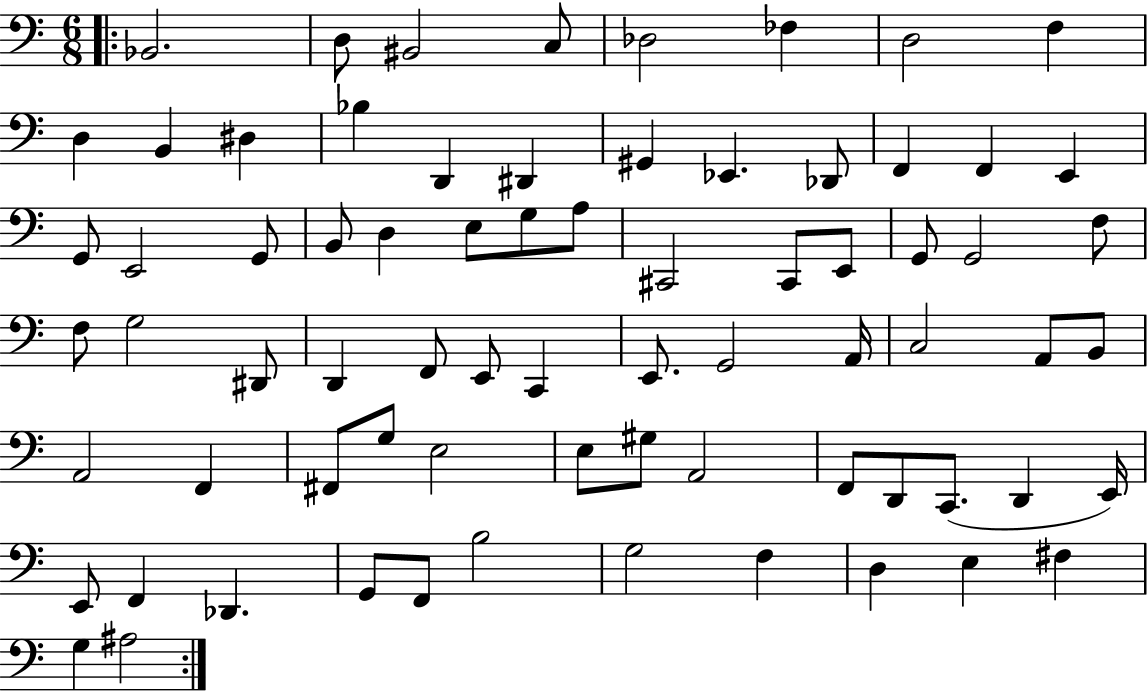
{
  \clef bass
  \numericTimeSignature
  \time 6/8
  \key c \major
  \repeat volta 2 { \bar ".|:" bes,2. | d8 bis,2 c8 | des2 fes4 | d2 f4 | \break d4 b,4 dis4 | bes4 d,4 dis,4 | gis,4 ees,4. des,8 | f,4 f,4 e,4 | \break g,8 e,2 g,8 | b,8 d4 e8 g8 a8 | cis,2 cis,8 e,8 | g,8 g,2 f8 | \break f8 g2 dis,8 | d,4 f,8 e,8 c,4 | e,8. g,2 a,16 | c2 a,8 b,8 | \break a,2 f,4 | fis,8 g8 e2 | e8 gis8 a,2 | f,8 d,8 c,8.( d,4 e,16) | \break e,8 f,4 des,4. | g,8 f,8 b2 | g2 f4 | d4 e4 fis4 | \break g4 ais2 | }
}